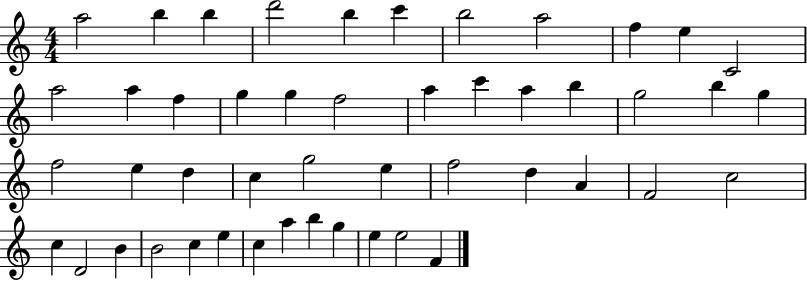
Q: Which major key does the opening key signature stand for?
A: C major